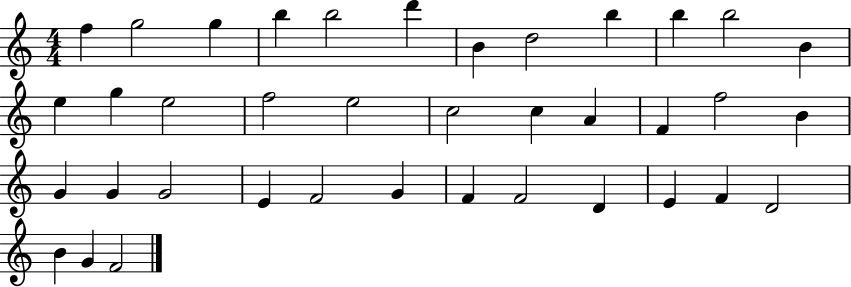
F5/q G5/h G5/q B5/q B5/h D6/q B4/q D5/h B5/q B5/q B5/h B4/q E5/q G5/q E5/h F5/h E5/h C5/h C5/q A4/q F4/q F5/h B4/q G4/q G4/q G4/h E4/q F4/h G4/q F4/q F4/h D4/q E4/q F4/q D4/h B4/q G4/q F4/h